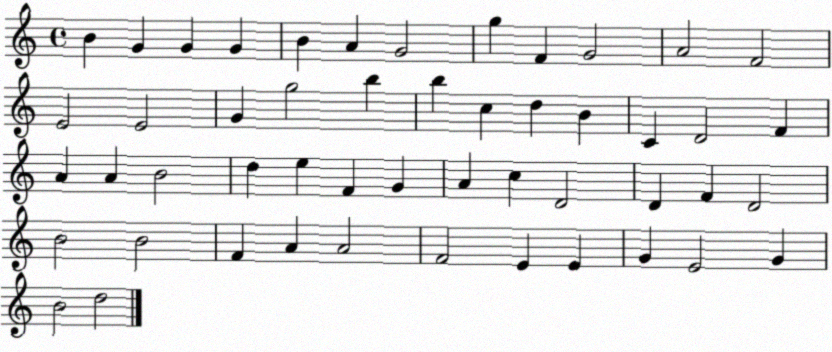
X:1
T:
M:C
L:1/8
K:C
B2 G2 G2 G2 | B2 A2 G4 | g2 F2 G4 | A4 F4 |
E4 E4 | G2 g4 b2 | b2 c2 d2 B2 | C2 D4 F2 |
A2 A2 B4 | d2 e2 F2 G2 | A2 c2 D4 | D2 F2 D4 |
B4 B4 | F2 A2 A4 | F4 E2 E2 | G2 E4 G2 |
B4 d4 |]